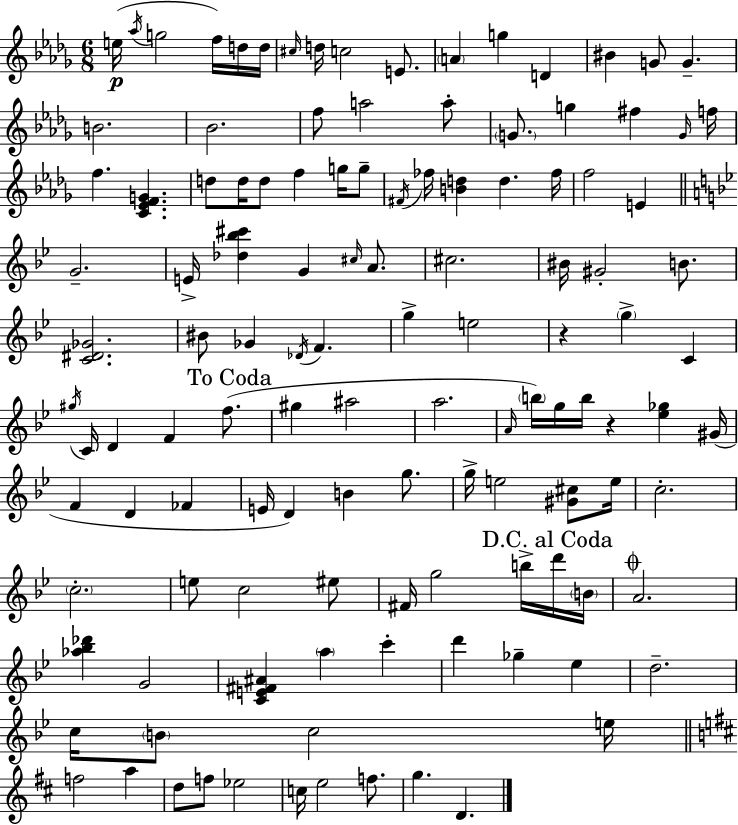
X:1
T:
M:6/8
L:1/8
K:Bbm
(!p!=e/2 {/a/2} =g4 f/2) =d/2 =d/2 | {^c/2} =d/2 =c4 =E3/2 | =A2 =g2 =D2 | ^B2 =G !tenuto!=G3 |
=B6 | B6 | f =a4 .=a | =G3/2 =g2 ^f2 {=G/2} =f/2 |
f3 [CEF=G]3 | =d =d/2 =d f2 =g/2 !tenuto!=g | {/^F/2} _f/2 [=B=d]2 =d3 _f/2 | f4 =E2 ||
K:Gm
!tenuto!G6 | !accent!=E/2 [_db^c']2 G2 {^c/2} A3/2 | ^c6 | ^B/2 .^G4 =B3/2 |
[C^D_G]6 | ^B _G2 {/_D/2} F3 | !accent!g2 =e4 | z2 !accent!g2 C2 |
{/^g/2} C/2 D2 F2 (f3/2 "^To Coda"| ^g2 ^a4 | a6 | {A/2} =b/2) g/2 =b/2 z2 [e_g]2 (^G/2 |
F2 D2 _F2 | =E/2 D2) =B2 g3/2 | !accent!g/2 =e4 [^G^c] =e/2 | .c6 |
.c6 | =e c4 ^e | ^F/2 g4 !accent!=b/2 d'/2 =B/2 "^D.C. al Coda"| !coda!A6 |
[_ab_d']2 G4 | [C=E^F^A]2 =a2 .c'2 | d'2 !tenuto!_g2 e2 | !tenuto!d6 |
c/2 =B c4 =e/2 ||
K:D
=f4 a2 | d =f _e4 | =c/2 e4 =f3/2 | g3 D3 |]